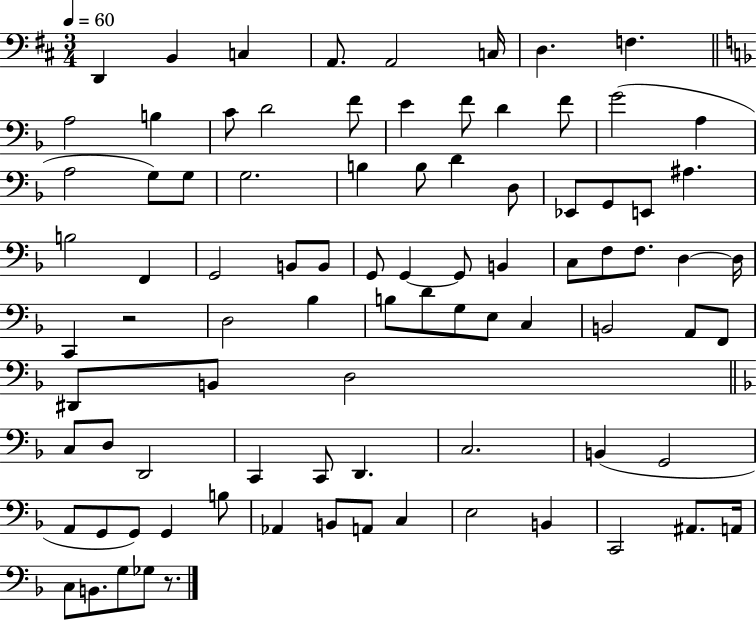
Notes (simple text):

D2/q B2/q C3/q A2/e. A2/h C3/s D3/q. F3/q. A3/h B3/q C4/e D4/h F4/e E4/q F4/e D4/q F4/e G4/h A3/q A3/h G3/e G3/e G3/h. B3/q B3/e D4/q D3/e Eb2/e G2/e E2/e A#3/q. B3/h F2/q G2/h B2/e B2/e G2/e G2/q G2/e B2/q C3/e F3/e F3/e. D3/q D3/s C2/q R/h D3/h Bb3/q B3/e D4/e G3/e E3/e C3/q B2/h A2/e F2/e D#2/e B2/e D3/h C3/e D3/e D2/h C2/q C2/e D2/q. C3/h. B2/q G2/h A2/e G2/e G2/e G2/q B3/e Ab2/q B2/e A2/e C3/q E3/h B2/q C2/h A#2/e. A2/s C3/e B2/e. G3/e Gb3/e R/e.